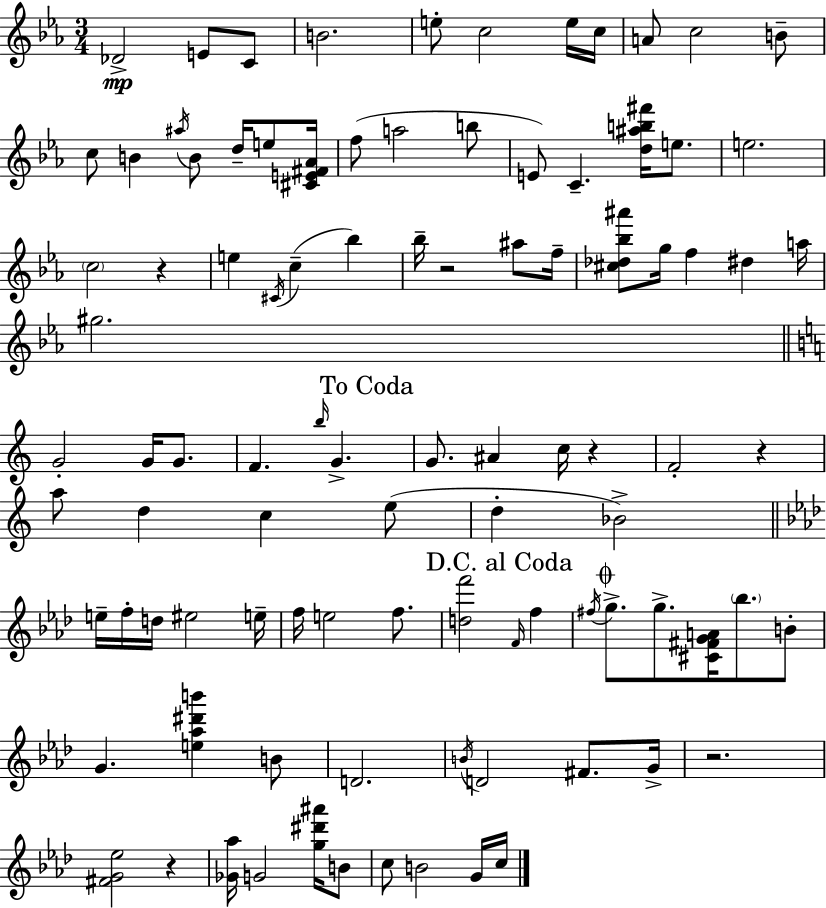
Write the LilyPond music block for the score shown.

{
  \clef treble
  \numericTimeSignature
  \time 3/4
  \key c \minor
  des'2->\mp e'8 c'8 | b'2. | e''8-. c''2 e''16 c''16 | a'8 c''2 b'8-- | \break c''8 b'4 \acciaccatura { ais''16 } b'8 d''16-- e''8 <cis' e' fis' aes'>16 | f''8( a''2 b''8 | e'8) c'4.-- <d'' ais'' b'' fis'''>16 e''8. | e''2. | \break \parenthesize c''2 r4 | e''4 \acciaccatura { cis'16 }( c''4-- bes''4) | bes''16-- r2 ais''8 f''16-- | <cis'' des'' bes'' ais'''>8 g''16 f''4 dis''4 a''16 | \break gis''2. | \bar "||" \break \key c \major g'2-. g'16 g'8. | f'4. \grace { b''16 } g'4.-> | \once \override Score.RehearsalMark.break-visibility = #begin-of-line-invisible \once \override Score.RehearsalMark.self-alignment-X = #RIGHT \mark "To Coda" g'8. ais'4 c''16 r4 | f'2-. r4 | \break a''8 d''4 c''4 e''8( | d''4-. bes'2->) | \bar "||" \break \key aes \major e''16-- f''16-. d''16 eis''2 e''16-- | f''16 e''2 f''8. | <d'' f'''>2 \grace { f'16 } f''4 | \once \override Score.RehearsalMark.break-visibility = #begin-of-line-invisible \once \override Score.RehearsalMark.self-alignment-X = #RIGHT \mark "D.C. al Coda" \acciaccatura { fis''16 } <>^\markup { \musicglyph "scripts.coda" } g''8.-> g''8.-> <cis' fis' g' a'>16 \parenthesize bes''8. b'8-. | \break g'4. <e'' aes'' dis''' b'''>4 b'8 | d'2. | \acciaccatura { b'16 } d'2 fis'8. g'16-> | r2. | \break <fis' g' ees''>2 r4 | <ges' aes''>16 g'2 <g'' dis''' ais'''>16 b'8 | c''8 b'2 g'16 c''16 | \bar "|."
}